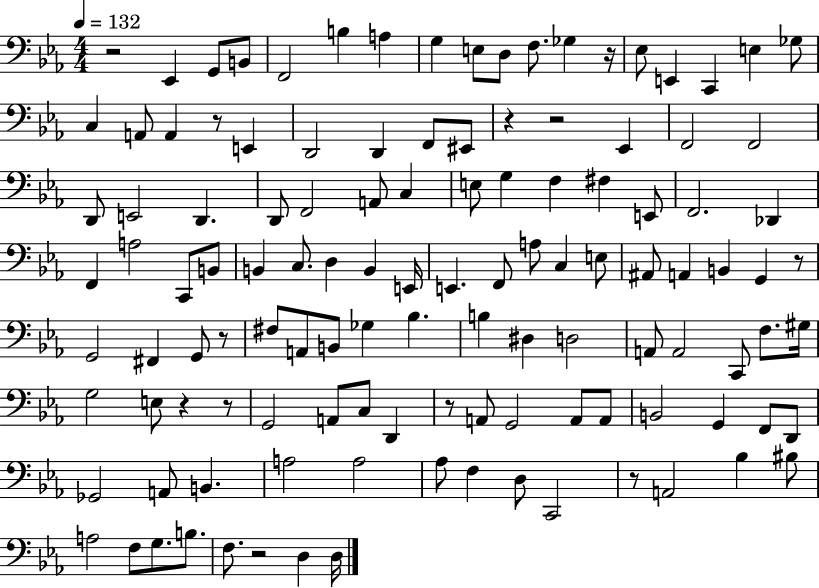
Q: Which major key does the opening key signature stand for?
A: Eb major